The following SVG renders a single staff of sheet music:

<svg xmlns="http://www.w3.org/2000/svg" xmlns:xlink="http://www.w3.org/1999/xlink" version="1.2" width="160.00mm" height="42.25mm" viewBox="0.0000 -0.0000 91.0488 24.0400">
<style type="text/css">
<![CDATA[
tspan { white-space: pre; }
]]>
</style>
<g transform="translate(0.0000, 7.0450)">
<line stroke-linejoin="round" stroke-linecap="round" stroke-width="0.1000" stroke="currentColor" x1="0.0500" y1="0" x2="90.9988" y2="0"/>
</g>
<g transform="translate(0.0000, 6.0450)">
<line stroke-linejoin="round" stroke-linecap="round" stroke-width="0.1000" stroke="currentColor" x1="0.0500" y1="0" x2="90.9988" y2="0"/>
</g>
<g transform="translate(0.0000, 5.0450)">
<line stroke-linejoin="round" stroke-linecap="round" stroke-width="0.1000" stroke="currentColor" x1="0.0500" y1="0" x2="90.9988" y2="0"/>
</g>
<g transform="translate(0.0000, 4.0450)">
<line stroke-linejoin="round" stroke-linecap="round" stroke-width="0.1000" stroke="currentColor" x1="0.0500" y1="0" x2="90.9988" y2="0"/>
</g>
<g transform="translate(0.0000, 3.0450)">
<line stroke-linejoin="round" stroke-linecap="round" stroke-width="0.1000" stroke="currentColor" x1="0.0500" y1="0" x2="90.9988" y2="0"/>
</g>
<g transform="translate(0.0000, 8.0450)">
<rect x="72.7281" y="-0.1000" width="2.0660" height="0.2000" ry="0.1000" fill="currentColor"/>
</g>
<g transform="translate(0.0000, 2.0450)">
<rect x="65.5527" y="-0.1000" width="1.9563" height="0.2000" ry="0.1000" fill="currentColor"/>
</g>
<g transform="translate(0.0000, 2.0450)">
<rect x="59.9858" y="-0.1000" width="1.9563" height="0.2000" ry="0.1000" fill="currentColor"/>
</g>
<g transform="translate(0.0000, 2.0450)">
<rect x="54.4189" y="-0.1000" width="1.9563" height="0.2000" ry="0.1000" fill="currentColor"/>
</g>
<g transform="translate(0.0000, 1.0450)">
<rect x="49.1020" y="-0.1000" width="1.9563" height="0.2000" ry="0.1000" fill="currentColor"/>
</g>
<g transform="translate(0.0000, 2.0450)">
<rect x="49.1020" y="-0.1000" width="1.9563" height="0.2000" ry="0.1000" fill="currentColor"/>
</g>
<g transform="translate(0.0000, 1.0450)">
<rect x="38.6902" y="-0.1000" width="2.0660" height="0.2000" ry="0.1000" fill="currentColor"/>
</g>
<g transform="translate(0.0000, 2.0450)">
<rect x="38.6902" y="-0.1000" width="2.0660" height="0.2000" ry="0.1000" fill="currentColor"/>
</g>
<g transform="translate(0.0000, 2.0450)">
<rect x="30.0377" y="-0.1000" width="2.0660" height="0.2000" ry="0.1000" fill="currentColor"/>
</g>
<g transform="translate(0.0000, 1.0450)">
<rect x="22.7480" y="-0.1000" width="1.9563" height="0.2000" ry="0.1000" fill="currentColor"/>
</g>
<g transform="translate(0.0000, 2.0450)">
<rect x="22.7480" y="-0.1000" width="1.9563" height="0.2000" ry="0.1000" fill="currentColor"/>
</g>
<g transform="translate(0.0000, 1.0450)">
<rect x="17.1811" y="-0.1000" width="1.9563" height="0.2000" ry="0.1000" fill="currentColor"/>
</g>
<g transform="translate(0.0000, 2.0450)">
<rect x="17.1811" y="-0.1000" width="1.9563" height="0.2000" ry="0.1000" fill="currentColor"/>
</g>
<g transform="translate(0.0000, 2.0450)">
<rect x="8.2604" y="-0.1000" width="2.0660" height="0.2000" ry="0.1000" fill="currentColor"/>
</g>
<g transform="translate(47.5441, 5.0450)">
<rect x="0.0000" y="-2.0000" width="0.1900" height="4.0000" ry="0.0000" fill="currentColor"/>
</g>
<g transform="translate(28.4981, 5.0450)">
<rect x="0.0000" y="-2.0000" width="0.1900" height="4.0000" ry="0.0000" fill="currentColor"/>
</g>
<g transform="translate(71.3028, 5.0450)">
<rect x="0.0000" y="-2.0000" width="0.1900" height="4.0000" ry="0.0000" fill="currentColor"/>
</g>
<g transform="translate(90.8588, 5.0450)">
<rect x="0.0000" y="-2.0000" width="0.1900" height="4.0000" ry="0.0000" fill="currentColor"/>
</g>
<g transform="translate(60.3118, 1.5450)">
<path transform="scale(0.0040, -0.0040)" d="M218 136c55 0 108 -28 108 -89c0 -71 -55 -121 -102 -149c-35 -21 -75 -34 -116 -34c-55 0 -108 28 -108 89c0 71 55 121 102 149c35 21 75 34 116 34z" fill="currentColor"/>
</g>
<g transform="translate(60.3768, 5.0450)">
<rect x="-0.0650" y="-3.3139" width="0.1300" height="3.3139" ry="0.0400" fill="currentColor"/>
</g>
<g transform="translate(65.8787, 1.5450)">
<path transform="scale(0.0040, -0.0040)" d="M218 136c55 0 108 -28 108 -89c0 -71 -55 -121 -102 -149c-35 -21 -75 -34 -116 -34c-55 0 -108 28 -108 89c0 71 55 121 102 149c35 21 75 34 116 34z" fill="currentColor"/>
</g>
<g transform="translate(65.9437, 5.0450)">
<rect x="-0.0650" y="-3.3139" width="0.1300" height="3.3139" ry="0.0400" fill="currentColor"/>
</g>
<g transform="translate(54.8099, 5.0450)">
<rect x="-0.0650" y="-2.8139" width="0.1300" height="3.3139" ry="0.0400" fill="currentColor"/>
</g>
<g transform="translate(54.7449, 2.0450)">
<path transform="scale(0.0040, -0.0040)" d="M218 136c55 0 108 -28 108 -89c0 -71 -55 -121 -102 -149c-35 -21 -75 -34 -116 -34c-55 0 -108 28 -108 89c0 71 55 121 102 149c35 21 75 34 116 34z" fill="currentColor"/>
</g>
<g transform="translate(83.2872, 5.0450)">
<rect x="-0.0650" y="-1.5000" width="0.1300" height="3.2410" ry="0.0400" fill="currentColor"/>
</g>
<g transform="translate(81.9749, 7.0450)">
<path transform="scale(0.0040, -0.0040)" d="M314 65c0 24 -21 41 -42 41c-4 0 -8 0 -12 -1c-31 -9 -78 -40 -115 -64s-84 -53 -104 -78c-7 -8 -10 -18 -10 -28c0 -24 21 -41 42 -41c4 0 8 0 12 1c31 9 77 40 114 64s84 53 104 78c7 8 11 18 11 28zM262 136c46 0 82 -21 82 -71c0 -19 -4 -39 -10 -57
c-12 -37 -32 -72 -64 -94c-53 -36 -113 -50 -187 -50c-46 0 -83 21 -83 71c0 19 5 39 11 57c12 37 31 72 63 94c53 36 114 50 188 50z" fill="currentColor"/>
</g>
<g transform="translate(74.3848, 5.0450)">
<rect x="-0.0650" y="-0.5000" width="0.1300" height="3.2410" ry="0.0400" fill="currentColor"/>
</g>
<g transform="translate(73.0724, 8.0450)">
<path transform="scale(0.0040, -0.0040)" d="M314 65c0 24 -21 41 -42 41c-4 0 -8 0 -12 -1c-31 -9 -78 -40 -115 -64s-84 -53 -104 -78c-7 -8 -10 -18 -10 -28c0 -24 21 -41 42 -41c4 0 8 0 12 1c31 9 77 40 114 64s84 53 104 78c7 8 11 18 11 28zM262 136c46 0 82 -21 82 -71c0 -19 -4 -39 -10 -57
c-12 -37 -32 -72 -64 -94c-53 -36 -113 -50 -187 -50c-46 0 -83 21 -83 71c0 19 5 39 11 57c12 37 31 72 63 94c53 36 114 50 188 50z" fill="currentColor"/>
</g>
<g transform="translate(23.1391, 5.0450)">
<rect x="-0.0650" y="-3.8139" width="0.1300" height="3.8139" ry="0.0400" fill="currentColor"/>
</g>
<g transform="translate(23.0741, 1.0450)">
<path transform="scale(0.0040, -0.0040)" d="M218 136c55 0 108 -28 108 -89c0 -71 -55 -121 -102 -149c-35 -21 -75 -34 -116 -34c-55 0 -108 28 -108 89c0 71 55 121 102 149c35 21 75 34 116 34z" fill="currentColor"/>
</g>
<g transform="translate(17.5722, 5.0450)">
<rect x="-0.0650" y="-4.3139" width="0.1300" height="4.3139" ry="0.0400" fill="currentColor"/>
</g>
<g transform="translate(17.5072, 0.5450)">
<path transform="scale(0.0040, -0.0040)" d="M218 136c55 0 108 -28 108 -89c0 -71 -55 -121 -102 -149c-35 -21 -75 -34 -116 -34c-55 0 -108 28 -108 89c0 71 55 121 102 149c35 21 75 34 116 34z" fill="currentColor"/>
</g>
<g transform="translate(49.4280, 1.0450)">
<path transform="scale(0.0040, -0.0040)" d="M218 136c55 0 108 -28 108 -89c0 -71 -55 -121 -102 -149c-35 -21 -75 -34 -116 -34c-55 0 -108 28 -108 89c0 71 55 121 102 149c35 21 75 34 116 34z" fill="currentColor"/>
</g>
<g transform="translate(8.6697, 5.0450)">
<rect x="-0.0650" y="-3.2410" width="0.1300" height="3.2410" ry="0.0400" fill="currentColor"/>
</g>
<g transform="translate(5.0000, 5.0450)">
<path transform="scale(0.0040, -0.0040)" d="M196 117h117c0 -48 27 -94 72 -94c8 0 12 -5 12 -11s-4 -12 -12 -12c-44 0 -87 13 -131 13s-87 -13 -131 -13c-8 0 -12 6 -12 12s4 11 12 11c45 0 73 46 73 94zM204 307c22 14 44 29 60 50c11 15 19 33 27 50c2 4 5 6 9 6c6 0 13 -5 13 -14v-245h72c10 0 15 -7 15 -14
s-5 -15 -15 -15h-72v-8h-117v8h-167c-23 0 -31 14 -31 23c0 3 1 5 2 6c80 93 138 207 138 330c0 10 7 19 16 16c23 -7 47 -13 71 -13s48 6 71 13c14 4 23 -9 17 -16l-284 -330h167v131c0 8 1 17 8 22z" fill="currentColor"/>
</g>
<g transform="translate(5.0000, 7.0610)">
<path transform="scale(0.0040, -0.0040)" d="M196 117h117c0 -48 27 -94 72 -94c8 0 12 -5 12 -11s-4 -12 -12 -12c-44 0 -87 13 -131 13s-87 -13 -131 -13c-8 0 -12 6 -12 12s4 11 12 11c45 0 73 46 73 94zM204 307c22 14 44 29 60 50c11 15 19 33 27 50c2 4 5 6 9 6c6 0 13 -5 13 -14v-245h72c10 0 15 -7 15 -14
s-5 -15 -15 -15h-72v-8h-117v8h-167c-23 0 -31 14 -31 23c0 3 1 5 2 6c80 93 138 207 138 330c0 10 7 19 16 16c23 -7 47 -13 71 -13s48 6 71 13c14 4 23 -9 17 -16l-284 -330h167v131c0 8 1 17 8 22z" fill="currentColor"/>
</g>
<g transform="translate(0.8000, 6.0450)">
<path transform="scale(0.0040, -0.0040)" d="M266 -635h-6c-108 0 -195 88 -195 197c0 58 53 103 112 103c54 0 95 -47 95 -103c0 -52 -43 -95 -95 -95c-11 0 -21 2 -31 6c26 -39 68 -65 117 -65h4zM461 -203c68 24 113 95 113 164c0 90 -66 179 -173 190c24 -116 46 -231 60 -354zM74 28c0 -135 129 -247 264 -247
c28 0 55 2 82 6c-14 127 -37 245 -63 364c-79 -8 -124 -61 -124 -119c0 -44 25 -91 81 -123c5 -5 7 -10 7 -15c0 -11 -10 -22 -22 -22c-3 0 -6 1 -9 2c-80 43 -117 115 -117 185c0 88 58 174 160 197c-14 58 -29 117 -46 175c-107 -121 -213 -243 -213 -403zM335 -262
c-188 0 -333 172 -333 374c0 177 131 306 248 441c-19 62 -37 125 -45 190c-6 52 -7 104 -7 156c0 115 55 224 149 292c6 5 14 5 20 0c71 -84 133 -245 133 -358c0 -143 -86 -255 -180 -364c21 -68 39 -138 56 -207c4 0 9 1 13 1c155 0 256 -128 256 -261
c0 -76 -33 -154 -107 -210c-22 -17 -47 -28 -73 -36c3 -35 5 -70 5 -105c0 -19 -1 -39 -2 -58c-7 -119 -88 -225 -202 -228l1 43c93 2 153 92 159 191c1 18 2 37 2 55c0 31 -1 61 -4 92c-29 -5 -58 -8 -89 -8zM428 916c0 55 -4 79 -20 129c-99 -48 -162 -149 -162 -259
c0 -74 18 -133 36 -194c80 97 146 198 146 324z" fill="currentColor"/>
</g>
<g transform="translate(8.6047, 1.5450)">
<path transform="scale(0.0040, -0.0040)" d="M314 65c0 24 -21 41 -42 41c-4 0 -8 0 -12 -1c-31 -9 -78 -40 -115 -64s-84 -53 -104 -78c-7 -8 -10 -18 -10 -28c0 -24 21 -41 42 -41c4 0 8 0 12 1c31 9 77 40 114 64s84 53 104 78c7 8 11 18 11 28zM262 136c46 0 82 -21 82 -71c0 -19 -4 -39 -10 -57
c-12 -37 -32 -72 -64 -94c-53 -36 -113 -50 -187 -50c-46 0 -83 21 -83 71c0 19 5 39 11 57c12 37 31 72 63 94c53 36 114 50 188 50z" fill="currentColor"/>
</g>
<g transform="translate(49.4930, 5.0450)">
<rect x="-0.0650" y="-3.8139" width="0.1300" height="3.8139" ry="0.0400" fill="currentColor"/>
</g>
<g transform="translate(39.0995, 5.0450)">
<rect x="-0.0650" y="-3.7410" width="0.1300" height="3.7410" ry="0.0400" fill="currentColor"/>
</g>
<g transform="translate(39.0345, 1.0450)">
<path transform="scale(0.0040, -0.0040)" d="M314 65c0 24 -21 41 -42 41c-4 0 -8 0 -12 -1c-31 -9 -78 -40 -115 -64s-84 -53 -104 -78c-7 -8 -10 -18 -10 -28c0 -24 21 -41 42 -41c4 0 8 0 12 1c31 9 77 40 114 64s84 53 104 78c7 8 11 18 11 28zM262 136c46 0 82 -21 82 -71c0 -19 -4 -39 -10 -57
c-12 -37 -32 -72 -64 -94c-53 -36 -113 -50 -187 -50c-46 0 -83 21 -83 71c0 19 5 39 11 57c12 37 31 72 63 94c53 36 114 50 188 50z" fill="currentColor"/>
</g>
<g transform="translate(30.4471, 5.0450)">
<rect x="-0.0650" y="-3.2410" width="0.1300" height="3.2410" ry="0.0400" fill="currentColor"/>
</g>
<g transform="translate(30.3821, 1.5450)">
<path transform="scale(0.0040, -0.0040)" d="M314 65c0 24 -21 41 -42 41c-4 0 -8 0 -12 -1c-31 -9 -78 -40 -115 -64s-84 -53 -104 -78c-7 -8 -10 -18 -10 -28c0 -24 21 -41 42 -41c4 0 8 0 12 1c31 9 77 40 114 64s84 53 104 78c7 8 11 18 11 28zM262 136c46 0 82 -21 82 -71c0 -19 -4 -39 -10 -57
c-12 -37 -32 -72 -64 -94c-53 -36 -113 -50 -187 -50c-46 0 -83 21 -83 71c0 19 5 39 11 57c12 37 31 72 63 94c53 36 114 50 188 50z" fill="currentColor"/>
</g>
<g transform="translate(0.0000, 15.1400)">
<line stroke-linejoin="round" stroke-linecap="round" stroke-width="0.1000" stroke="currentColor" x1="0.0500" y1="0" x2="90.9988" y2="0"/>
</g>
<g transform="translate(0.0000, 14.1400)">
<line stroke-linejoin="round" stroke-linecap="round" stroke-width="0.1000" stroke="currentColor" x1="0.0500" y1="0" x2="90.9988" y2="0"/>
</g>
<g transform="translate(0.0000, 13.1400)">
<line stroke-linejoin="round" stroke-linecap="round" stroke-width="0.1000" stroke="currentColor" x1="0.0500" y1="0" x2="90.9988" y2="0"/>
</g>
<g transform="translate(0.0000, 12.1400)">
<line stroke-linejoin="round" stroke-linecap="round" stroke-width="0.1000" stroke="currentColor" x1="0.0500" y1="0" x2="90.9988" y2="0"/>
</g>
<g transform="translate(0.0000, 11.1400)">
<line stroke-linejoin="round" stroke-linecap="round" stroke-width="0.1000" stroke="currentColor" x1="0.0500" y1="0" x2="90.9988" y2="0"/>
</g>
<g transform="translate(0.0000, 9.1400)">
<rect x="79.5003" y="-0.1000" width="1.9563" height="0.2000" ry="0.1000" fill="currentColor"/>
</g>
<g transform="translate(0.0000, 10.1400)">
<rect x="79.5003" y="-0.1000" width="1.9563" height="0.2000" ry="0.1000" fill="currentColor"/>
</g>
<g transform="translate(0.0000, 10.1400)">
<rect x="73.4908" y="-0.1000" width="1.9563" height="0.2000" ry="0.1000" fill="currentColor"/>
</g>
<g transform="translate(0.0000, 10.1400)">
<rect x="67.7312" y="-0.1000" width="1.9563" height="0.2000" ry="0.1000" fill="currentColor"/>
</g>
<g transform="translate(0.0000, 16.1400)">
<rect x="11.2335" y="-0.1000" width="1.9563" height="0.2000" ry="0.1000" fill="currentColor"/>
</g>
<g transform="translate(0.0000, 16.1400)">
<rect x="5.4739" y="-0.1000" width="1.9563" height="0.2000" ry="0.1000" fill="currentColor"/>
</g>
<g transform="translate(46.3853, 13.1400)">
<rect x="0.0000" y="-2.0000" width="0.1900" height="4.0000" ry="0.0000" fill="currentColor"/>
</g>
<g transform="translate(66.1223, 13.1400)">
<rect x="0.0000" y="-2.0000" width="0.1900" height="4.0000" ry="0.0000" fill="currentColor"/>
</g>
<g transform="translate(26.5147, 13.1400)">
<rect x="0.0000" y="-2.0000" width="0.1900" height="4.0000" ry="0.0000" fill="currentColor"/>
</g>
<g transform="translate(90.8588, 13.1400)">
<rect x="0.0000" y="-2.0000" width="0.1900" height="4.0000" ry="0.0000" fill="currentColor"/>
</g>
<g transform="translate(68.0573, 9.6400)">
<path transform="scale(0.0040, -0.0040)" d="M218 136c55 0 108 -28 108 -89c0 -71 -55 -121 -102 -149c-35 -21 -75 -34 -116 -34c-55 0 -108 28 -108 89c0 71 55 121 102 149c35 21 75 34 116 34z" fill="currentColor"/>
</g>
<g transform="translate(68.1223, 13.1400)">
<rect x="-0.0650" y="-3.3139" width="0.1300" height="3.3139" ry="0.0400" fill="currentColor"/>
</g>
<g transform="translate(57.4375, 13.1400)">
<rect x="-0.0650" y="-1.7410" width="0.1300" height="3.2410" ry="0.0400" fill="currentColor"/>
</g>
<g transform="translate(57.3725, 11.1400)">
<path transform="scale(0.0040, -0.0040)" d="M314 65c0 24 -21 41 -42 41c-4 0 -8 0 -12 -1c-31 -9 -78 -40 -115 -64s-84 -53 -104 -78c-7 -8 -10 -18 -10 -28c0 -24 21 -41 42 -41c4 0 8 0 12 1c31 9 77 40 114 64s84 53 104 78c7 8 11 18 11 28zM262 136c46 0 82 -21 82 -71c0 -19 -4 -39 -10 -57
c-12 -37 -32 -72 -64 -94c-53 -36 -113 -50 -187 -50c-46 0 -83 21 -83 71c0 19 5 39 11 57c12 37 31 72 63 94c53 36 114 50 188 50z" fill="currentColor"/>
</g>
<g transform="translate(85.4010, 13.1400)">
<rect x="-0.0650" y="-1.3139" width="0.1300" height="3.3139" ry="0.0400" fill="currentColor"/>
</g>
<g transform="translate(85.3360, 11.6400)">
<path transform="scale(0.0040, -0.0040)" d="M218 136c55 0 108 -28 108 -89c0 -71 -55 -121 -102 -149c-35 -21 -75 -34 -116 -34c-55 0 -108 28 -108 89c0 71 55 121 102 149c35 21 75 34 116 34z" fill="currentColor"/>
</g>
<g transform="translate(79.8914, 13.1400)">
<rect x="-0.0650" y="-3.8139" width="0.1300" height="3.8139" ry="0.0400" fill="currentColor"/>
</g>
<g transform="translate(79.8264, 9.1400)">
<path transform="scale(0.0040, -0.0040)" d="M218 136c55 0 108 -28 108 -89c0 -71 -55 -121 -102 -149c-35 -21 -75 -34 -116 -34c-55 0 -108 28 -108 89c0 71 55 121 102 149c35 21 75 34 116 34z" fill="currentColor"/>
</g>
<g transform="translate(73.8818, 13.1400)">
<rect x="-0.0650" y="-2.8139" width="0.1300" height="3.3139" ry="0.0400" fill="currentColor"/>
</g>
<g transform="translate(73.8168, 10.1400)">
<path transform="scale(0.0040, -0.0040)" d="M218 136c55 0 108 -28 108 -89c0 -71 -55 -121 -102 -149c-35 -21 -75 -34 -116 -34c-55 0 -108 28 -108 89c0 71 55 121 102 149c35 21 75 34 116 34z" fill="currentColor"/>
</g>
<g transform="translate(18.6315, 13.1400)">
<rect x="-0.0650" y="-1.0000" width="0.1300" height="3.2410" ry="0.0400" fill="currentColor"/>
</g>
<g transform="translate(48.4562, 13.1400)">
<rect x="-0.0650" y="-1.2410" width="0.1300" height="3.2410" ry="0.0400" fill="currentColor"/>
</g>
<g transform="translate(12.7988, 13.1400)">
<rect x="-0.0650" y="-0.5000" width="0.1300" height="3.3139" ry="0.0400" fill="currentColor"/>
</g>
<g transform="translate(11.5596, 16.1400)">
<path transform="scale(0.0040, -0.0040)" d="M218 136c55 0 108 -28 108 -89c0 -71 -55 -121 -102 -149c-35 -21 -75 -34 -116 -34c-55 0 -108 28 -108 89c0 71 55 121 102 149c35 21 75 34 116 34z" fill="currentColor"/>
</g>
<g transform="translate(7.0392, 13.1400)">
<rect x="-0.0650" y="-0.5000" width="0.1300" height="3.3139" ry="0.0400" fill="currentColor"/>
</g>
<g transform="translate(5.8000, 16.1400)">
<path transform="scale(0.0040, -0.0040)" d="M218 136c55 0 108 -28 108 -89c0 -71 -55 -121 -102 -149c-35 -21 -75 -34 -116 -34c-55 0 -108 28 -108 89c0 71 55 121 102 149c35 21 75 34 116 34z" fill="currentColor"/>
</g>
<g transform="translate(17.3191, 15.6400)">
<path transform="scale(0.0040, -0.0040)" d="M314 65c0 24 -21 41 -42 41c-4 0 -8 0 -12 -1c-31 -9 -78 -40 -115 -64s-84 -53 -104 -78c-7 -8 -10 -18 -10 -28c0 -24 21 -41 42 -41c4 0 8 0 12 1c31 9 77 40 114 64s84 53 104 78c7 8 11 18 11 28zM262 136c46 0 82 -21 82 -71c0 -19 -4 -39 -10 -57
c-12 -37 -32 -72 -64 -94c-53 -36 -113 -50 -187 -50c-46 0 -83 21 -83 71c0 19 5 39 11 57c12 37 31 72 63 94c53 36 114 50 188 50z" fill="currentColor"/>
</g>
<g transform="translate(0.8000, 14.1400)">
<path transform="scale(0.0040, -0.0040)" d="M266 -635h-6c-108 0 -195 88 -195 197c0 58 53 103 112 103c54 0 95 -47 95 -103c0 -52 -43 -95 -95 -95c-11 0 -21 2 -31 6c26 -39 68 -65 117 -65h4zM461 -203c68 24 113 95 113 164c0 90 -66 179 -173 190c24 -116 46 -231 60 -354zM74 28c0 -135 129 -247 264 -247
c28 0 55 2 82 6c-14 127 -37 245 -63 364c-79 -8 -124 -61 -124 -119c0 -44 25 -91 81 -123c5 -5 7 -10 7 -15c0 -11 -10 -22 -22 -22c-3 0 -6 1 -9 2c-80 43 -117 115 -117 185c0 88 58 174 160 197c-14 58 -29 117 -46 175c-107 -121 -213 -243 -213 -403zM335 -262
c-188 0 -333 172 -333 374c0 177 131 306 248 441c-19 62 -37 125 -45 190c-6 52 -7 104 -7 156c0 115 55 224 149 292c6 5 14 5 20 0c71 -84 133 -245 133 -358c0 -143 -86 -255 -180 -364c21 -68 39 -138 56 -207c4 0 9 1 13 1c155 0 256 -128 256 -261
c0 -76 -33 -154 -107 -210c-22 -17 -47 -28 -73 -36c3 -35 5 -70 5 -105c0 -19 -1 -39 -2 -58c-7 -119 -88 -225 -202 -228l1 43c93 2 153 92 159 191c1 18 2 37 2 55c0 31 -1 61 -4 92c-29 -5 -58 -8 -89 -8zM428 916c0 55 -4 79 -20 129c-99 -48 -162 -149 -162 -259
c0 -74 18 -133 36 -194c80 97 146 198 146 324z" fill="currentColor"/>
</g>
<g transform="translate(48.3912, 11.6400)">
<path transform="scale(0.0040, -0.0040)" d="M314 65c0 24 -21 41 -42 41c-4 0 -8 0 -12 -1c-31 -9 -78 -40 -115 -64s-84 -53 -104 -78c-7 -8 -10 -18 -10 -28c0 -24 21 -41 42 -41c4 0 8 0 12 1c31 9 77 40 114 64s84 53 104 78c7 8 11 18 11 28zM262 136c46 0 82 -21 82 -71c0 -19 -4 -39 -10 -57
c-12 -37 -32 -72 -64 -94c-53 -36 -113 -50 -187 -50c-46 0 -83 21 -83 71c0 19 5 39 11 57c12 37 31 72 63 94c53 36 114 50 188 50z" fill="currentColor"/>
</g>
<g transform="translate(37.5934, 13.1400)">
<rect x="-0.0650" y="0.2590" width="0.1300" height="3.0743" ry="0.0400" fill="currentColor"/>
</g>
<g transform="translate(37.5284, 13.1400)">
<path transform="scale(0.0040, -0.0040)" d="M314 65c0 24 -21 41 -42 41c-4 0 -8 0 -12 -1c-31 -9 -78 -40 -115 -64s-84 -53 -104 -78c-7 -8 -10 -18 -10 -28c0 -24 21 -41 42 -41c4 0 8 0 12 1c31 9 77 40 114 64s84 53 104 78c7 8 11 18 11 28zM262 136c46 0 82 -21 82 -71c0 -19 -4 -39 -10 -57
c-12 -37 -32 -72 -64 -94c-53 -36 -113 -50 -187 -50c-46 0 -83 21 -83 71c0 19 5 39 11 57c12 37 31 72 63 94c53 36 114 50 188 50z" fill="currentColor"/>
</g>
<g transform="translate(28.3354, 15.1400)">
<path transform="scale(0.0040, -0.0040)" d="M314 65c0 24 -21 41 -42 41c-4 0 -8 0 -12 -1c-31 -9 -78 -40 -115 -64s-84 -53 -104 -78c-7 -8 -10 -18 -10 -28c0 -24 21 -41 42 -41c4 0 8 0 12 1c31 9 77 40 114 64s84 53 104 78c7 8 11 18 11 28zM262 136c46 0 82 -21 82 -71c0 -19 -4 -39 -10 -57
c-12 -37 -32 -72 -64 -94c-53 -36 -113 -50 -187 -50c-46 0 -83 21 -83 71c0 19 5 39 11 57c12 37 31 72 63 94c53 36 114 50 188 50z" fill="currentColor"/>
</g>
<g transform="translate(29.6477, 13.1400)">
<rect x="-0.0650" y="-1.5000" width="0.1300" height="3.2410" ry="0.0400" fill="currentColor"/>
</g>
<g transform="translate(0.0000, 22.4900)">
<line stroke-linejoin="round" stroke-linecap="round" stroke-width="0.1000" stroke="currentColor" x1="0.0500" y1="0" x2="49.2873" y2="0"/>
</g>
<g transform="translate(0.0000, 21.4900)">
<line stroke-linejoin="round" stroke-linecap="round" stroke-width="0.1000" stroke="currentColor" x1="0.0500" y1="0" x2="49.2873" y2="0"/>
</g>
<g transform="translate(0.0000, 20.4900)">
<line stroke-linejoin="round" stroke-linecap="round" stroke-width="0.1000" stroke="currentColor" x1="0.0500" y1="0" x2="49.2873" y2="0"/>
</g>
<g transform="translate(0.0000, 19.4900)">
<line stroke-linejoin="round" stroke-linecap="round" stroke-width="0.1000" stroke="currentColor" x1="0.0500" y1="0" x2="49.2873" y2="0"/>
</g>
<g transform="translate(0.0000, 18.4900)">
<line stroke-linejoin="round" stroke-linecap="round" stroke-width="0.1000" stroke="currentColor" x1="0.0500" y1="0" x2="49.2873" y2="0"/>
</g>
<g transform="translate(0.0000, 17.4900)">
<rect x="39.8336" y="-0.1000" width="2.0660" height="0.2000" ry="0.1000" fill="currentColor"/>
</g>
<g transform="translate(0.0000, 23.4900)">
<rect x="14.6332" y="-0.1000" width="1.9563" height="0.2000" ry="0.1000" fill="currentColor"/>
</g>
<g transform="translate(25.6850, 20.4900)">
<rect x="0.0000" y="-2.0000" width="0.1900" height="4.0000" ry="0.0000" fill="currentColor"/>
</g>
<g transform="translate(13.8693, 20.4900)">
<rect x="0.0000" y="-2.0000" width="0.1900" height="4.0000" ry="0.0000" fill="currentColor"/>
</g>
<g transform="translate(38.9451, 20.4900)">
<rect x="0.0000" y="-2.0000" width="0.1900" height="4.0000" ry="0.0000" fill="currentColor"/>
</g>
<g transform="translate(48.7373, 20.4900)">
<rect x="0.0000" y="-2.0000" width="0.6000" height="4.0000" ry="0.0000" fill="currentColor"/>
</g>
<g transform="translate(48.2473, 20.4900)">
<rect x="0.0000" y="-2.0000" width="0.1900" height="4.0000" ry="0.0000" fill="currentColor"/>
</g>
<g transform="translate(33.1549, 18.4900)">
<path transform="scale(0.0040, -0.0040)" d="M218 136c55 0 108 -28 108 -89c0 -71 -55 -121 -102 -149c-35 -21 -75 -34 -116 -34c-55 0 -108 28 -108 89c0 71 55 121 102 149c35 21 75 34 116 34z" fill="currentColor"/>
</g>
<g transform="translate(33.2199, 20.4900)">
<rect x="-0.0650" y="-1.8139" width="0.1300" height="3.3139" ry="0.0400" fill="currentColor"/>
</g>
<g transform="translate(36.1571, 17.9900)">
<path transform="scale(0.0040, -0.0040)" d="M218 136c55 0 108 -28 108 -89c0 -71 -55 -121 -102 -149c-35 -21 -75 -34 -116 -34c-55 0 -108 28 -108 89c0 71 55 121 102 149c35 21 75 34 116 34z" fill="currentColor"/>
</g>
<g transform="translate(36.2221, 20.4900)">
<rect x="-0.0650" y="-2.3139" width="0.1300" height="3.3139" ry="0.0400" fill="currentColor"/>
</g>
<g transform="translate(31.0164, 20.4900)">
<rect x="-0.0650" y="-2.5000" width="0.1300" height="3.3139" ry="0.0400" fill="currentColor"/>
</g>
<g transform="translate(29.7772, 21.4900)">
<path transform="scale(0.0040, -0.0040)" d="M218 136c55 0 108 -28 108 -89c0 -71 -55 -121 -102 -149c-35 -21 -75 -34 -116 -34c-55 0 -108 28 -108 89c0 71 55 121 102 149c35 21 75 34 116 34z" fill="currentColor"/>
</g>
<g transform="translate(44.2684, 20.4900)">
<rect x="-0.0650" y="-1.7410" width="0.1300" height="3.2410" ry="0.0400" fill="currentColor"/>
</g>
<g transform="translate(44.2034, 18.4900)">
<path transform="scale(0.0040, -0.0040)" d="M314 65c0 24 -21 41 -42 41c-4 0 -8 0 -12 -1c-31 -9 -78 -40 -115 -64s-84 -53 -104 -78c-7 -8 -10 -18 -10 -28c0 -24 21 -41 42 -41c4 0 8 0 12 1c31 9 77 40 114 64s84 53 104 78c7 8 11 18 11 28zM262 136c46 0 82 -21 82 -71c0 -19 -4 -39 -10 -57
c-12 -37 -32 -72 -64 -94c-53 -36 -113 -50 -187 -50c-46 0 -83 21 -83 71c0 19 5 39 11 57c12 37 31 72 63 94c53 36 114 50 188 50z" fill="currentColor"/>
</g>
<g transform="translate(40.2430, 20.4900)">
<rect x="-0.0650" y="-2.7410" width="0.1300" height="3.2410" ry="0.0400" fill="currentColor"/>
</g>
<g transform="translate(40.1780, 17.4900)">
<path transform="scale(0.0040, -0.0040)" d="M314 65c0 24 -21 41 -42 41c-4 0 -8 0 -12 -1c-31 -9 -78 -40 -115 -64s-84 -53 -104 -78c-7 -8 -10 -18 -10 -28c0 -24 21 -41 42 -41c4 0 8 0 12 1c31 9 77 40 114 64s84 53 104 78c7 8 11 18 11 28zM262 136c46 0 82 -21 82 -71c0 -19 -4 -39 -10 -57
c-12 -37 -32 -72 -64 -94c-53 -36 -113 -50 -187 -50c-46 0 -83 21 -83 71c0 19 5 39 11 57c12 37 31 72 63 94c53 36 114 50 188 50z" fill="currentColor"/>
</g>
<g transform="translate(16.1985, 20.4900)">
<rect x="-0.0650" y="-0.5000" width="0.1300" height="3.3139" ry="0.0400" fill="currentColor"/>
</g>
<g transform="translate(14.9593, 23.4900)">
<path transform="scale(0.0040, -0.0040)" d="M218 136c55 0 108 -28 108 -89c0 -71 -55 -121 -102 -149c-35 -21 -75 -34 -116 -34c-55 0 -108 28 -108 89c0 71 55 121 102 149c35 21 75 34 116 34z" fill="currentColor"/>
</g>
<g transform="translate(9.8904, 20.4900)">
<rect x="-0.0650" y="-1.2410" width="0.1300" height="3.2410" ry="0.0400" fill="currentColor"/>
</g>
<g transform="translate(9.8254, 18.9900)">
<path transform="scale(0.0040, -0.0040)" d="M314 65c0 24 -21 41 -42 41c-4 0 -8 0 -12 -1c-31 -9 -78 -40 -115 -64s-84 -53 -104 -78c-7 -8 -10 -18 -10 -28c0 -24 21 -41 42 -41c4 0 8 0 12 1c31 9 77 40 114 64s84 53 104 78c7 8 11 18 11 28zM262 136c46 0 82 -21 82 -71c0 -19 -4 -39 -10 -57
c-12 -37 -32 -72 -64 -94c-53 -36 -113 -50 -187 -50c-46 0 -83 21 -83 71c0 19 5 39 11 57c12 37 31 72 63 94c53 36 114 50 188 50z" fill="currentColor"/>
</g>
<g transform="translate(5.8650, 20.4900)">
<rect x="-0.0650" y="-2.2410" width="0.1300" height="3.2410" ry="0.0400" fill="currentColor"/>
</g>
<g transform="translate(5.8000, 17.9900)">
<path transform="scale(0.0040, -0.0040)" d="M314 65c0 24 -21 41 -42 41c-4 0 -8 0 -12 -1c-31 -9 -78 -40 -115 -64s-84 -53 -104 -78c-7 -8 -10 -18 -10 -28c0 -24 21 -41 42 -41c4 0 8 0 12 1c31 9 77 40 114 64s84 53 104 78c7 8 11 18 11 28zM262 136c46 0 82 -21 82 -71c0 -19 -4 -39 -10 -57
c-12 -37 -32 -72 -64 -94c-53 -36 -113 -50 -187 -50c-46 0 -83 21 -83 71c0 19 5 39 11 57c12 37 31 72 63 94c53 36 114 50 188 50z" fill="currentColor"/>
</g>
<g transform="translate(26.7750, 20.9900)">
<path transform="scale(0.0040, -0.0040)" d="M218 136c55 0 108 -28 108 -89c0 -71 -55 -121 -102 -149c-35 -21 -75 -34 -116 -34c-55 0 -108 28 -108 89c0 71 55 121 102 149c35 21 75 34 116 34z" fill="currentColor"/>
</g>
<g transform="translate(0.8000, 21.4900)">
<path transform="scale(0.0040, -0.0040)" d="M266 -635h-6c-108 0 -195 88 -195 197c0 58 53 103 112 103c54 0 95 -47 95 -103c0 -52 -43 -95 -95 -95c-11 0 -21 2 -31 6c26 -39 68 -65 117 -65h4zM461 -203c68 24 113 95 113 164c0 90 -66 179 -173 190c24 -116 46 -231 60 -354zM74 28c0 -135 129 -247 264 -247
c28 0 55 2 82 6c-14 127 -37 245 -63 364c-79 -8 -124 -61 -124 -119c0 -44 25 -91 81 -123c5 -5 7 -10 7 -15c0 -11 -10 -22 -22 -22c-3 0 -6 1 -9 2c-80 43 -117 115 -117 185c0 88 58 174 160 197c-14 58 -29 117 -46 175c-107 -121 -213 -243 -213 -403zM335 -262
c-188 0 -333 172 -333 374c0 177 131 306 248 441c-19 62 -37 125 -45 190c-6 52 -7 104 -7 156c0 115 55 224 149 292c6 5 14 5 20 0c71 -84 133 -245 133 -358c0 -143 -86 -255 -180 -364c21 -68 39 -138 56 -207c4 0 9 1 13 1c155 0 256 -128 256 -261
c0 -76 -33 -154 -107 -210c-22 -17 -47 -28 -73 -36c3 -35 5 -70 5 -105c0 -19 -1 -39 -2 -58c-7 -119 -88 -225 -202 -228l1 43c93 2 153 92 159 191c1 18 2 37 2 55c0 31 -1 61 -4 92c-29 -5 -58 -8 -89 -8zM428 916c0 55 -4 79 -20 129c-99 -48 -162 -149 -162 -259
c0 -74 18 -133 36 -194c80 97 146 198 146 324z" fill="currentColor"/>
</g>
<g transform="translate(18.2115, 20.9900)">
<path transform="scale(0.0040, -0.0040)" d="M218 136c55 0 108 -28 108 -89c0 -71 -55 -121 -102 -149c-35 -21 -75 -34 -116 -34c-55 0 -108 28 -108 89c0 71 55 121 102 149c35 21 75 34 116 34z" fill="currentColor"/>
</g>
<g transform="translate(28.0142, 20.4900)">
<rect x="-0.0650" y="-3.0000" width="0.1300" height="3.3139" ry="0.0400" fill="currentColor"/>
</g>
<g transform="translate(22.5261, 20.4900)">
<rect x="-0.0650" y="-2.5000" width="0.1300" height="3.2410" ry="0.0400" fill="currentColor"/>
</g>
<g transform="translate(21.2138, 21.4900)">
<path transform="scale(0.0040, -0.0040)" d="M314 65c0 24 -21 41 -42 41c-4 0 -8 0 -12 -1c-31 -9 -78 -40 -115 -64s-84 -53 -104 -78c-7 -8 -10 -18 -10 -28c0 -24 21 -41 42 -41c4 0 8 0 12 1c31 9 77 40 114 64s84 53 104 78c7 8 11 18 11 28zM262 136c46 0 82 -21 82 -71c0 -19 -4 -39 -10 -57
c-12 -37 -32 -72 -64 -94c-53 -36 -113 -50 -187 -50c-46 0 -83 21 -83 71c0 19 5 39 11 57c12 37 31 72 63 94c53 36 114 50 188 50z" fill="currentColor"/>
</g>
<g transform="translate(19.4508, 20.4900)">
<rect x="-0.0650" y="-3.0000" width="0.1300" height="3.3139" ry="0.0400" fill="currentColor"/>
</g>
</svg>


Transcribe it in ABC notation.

X:1
T:
M:4/4
L:1/8
K:C
b4 d'2 c'2 | b4 c'4 | c'2 a2 b2 b2 | C4 E4 |
C2 C2 D4 | E4 B4 | e4 f4 | b2 a2 c'2 e2 |
g4 e4 | C2 A2 G4 | A2 G2 f2 g2 | a4 f4 |]